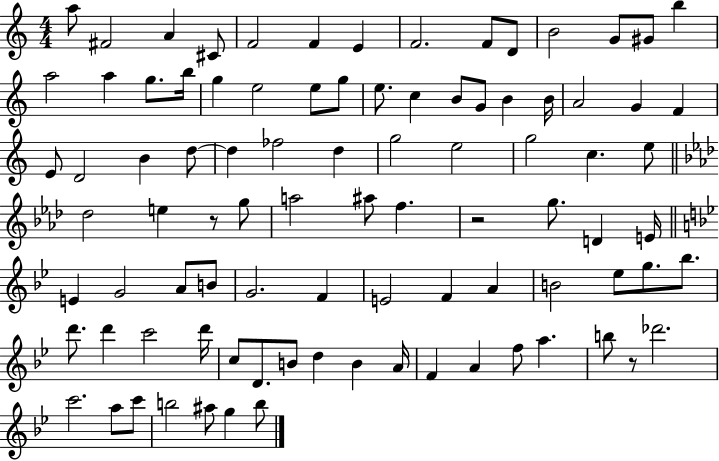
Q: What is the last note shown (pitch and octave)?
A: B5